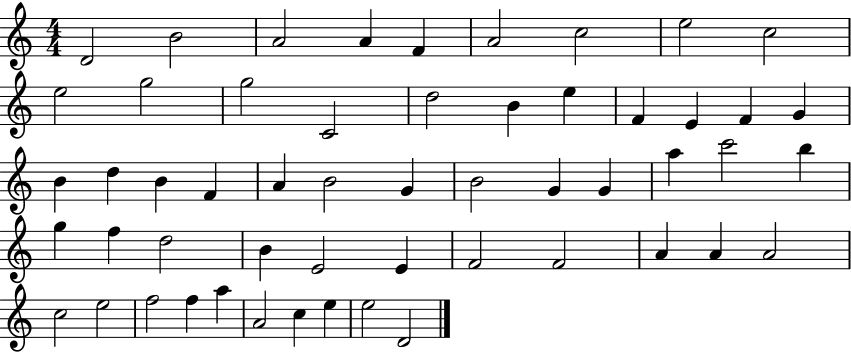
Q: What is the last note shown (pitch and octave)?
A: D4